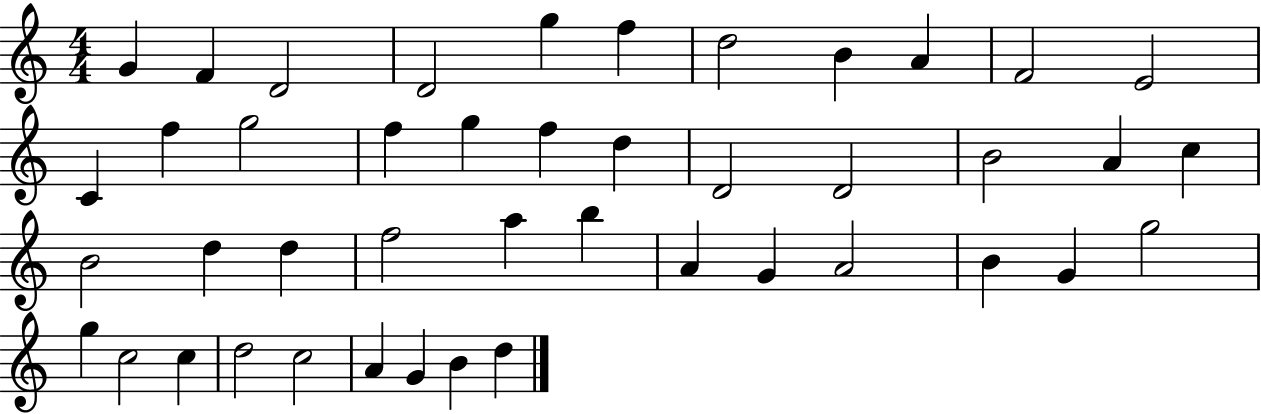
G4/q F4/q D4/h D4/h G5/q F5/q D5/h B4/q A4/q F4/h E4/h C4/q F5/q G5/h F5/q G5/q F5/q D5/q D4/h D4/h B4/h A4/q C5/q B4/h D5/q D5/q F5/h A5/q B5/q A4/q G4/q A4/h B4/q G4/q G5/h G5/q C5/h C5/q D5/h C5/h A4/q G4/q B4/q D5/q